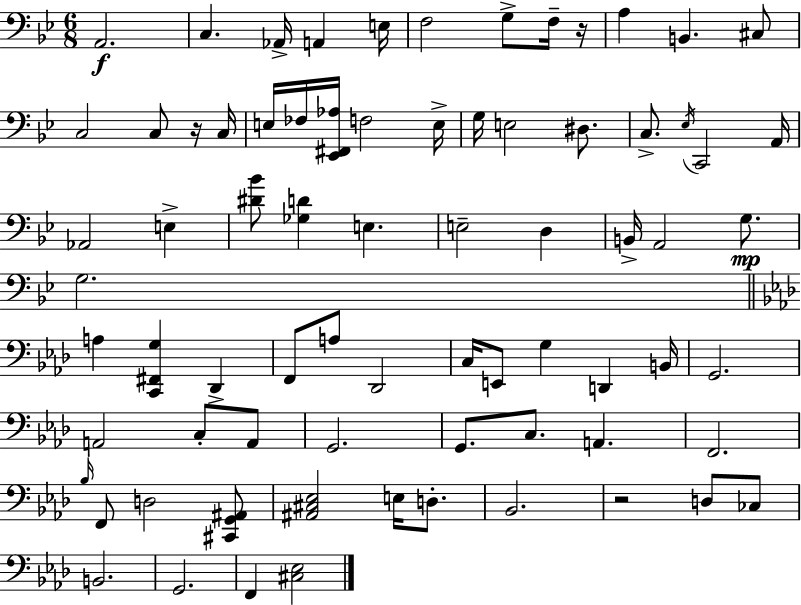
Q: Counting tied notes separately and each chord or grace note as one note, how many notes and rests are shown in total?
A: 74